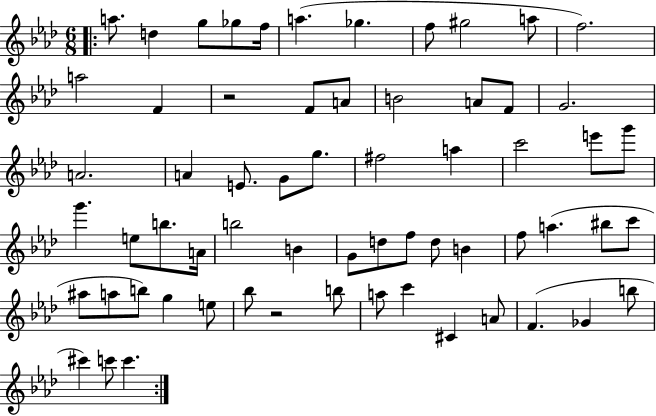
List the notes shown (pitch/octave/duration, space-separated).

A5/e. D5/q G5/e Gb5/e F5/s A5/q. Gb5/q. F5/e G#5/h A5/e F5/h. A5/h F4/q R/h F4/e A4/e B4/h A4/e F4/e G4/h. A4/h. A4/q E4/e. G4/e G5/e. F#5/h A5/q C6/h E6/e G6/e G6/q. E5/e B5/e. A4/s B5/h B4/q G4/e D5/e F5/e D5/e B4/q F5/e A5/q. B#5/e C6/e A#5/e A5/e B5/e G5/q E5/e Bb5/e R/h B5/e A5/e C6/q C#4/q A4/e F4/q. Gb4/q B5/e C#6/q C6/e C6/q.